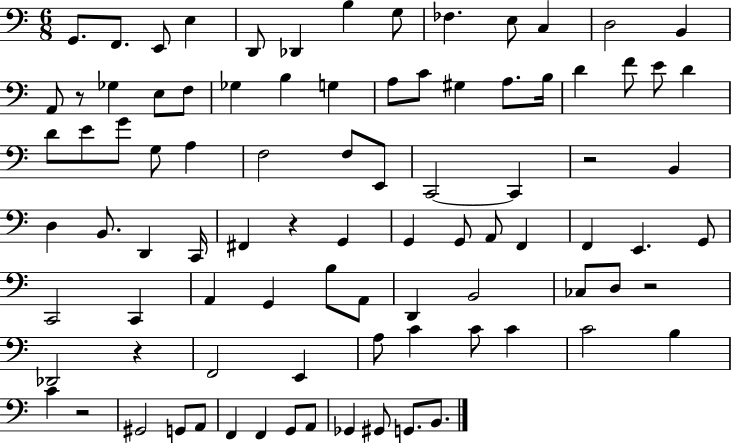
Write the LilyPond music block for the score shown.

{
  \clef bass
  \numericTimeSignature
  \time 6/8
  \key c \major
  g,8. f,8. e,8 e4 | d,8 des,4 b4 g8 | fes4. e8 c4 | d2 b,4 | \break a,8 r8 ges4 e8 f8 | ges4 b4 g4 | a8 c'8 gis4 a8. b16 | d'4 f'8 e'8 d'4 | \break d'8 e'8 g'8 g8 a4 | f2 f8 e,8 | c,2~ c,4 | r2 b,4 | \break d4 b,8. d,4 c,16 | fis,4 r4 g,4 | g,4 g,8 a,8 f,4 | f,4 e,4. g,8 | \break c,2 c,4 | a,4 g,4 b8 a,8 | d,4 b,2 | ces8 d8 r2 | \break des,2 r4 | f,2 e,4 | a8 c'4 c'8 c'4 | c'2 b4 | \break c'4 r2 | gis,2 g,8 a,8 | f,4 f,4 g,8 a,8 | ges,4 gis,8 g,8. b,8. | \break \bar "|."
}